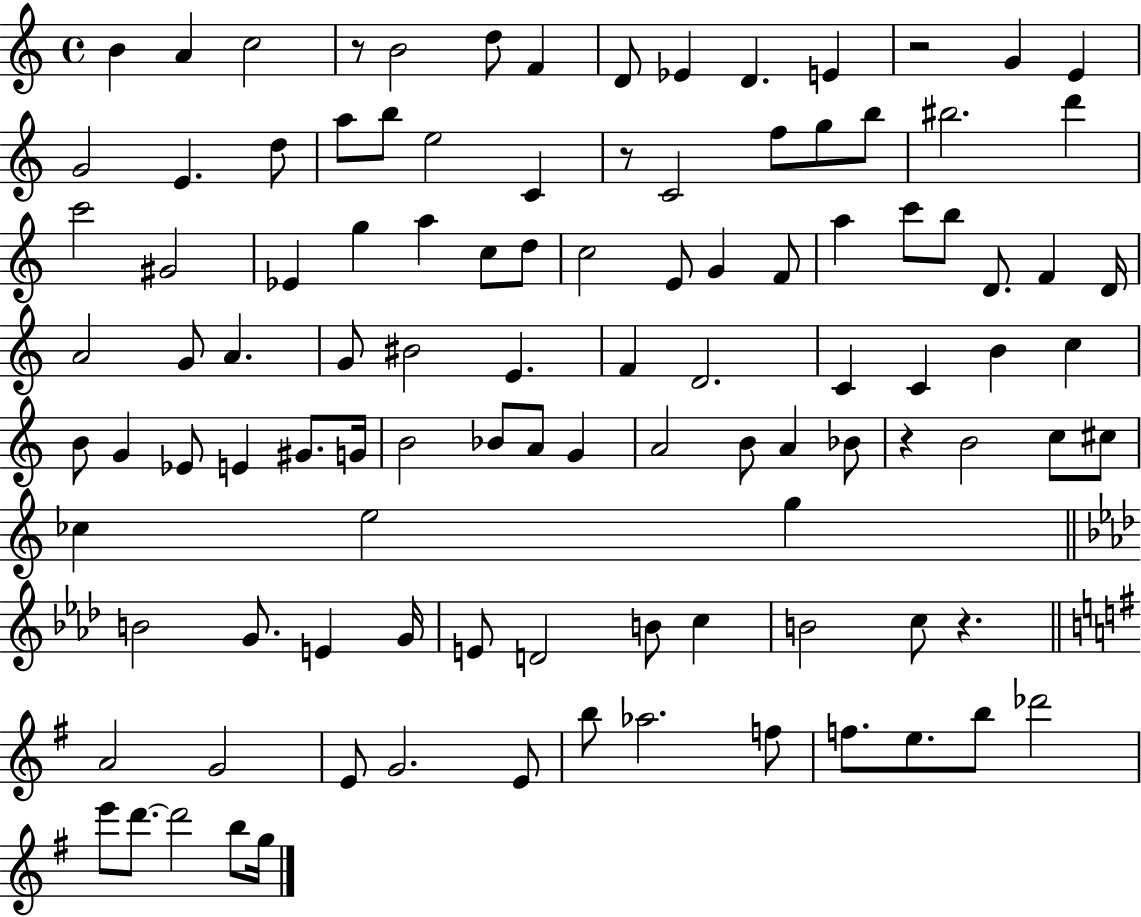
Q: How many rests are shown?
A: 5